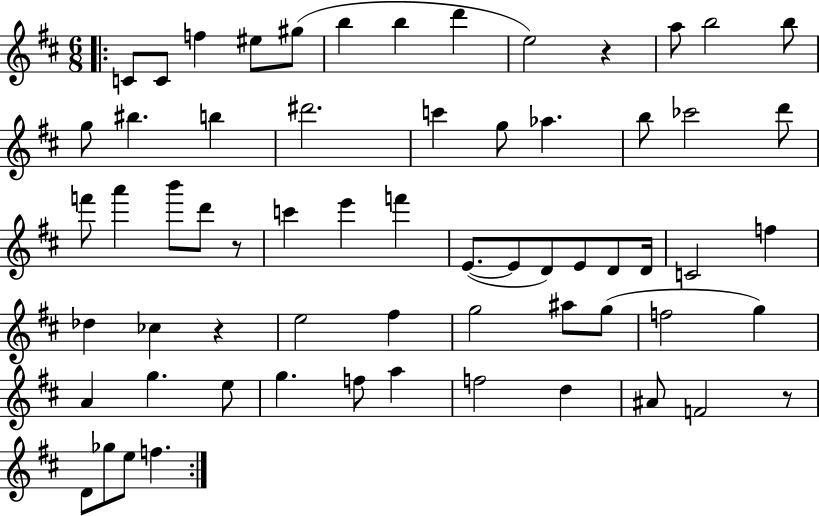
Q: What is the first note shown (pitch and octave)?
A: C4